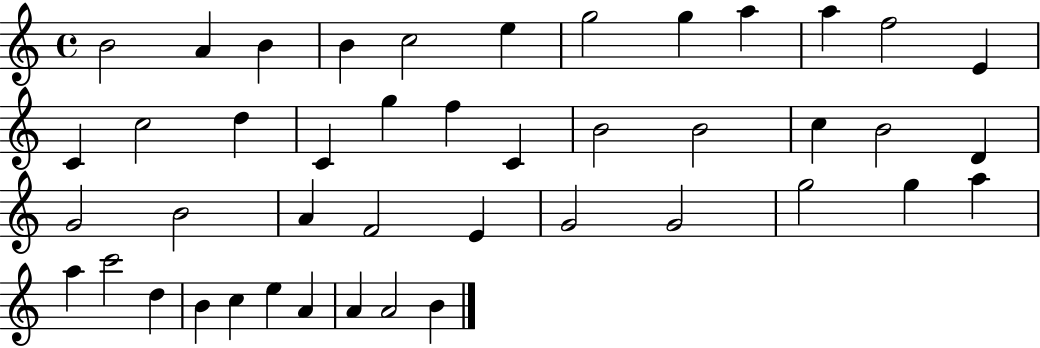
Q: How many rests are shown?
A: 0